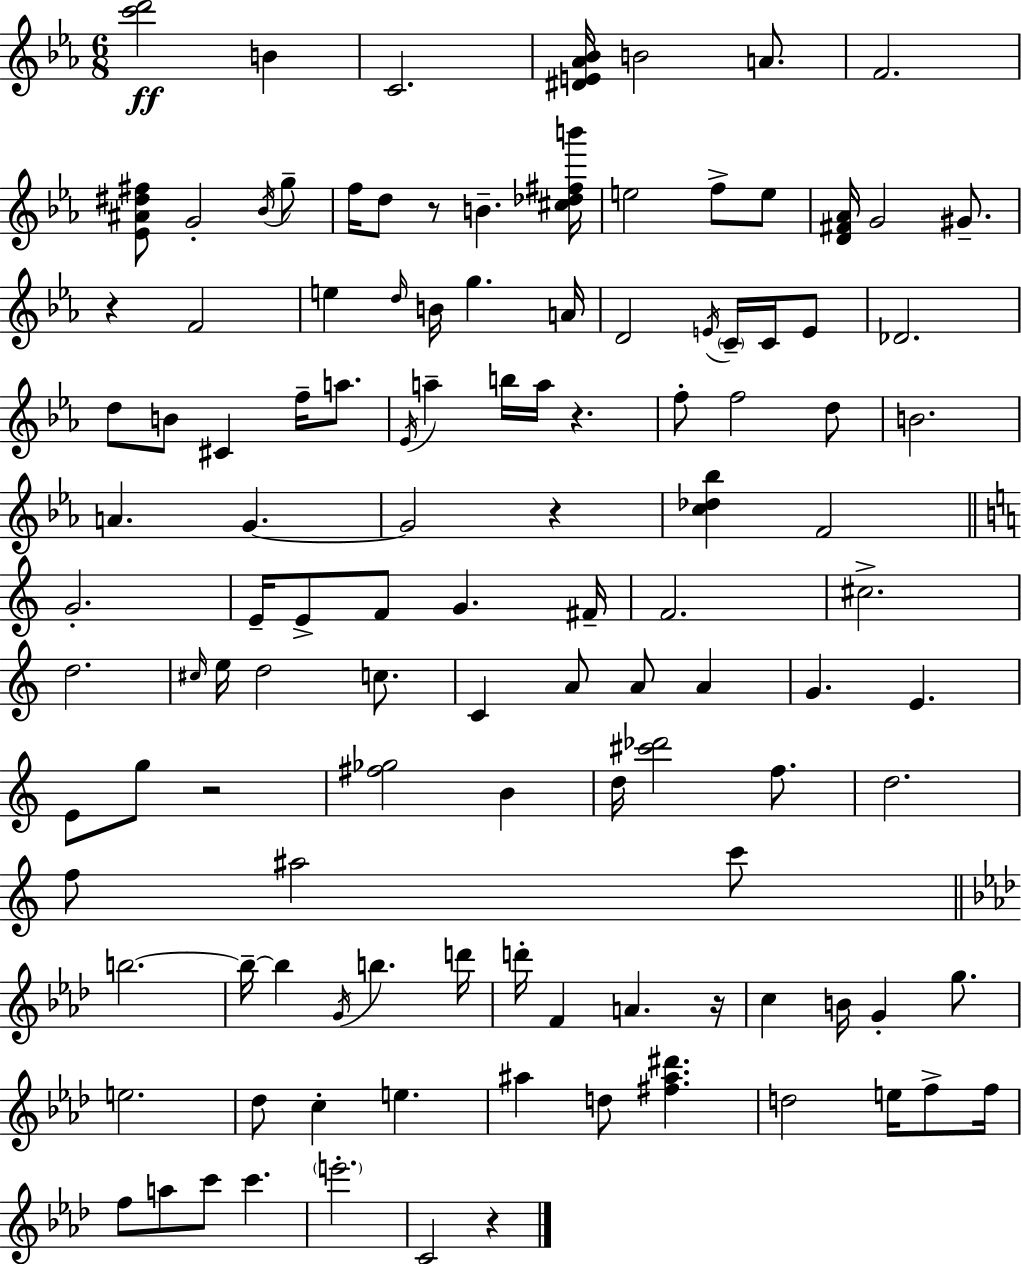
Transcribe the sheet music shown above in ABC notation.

X:1
T:
M:6/8
L:1/8
K:Eb
!ff![c'd']4 =B2 | C6 | [^D=EAB]/2 =B4 =A3/2 | F6 |
[E^A^d^f] .G4 {/B/2} !tenuto!g | f/2 d z !tenuto!=B3 [^c_d^f=b']/2 | =e4 !accent!f =e | [D^FA]/2 G4 !tenuto!^G3/2 |
z2 F4 | =e2 {d/2} =B/2 g3 =A/2 | D4 {/=E/2} !tenuto!C/2 C/2 =E | _D6 |
d =B ^C2 !tenuto!f/2 =a3/2 | {/E/2} !tenuto!=a2 =b/2 =a/2 z3 | .f f4 d | =B6 |
=A3 G3- | G4 z2 | [c_db]2 F4 ||
K:Am
.G6 | !tenuto!E/2 !accent!E F G3 !tenuto!^F/2 | F6 | !accent!^c6 |
d6 | {^c/2} e/2 d4 =c3/2 | C2 A A A2 | G3 E3 |
E g z4 | [^f_g]4 B2 | d/2 [^c'_d']4 f3/2 | d6 |
f ^a4 c' ||
K:Ab
=b6- | !tenuto!=b/2- =b2 {/G/2} =b3 =d'/2 | .=d'/2 F2 =A3 z/2 | c2 =B/2 .G2 g3/2 |
=e6 | d .c2 =e3 | ^a2 =d [^f^a^d']3 | =d4 =e/2 !accent!f f/2 |
f =a c' c'3 | .=e'6 | C4 z2 |]